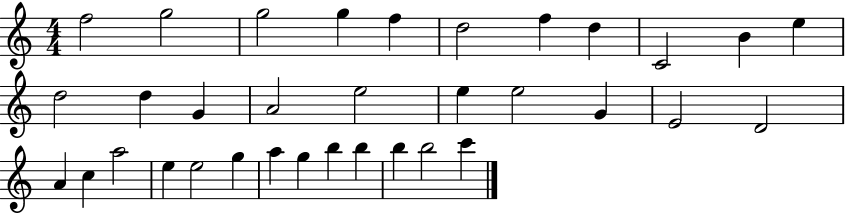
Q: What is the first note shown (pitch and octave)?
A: F5